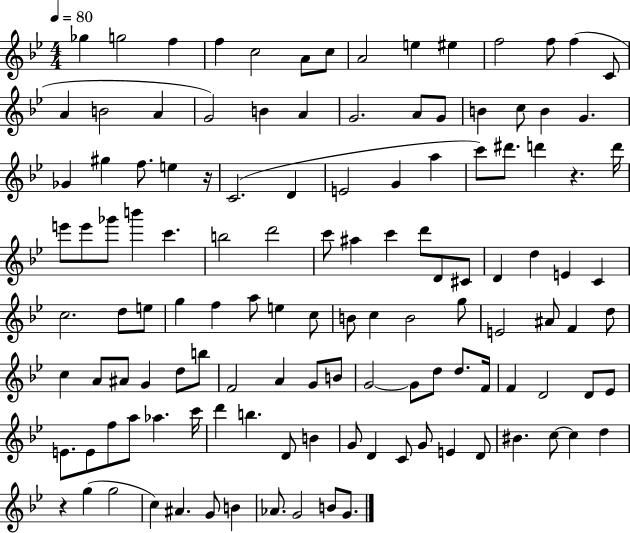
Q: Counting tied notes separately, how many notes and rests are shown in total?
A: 125